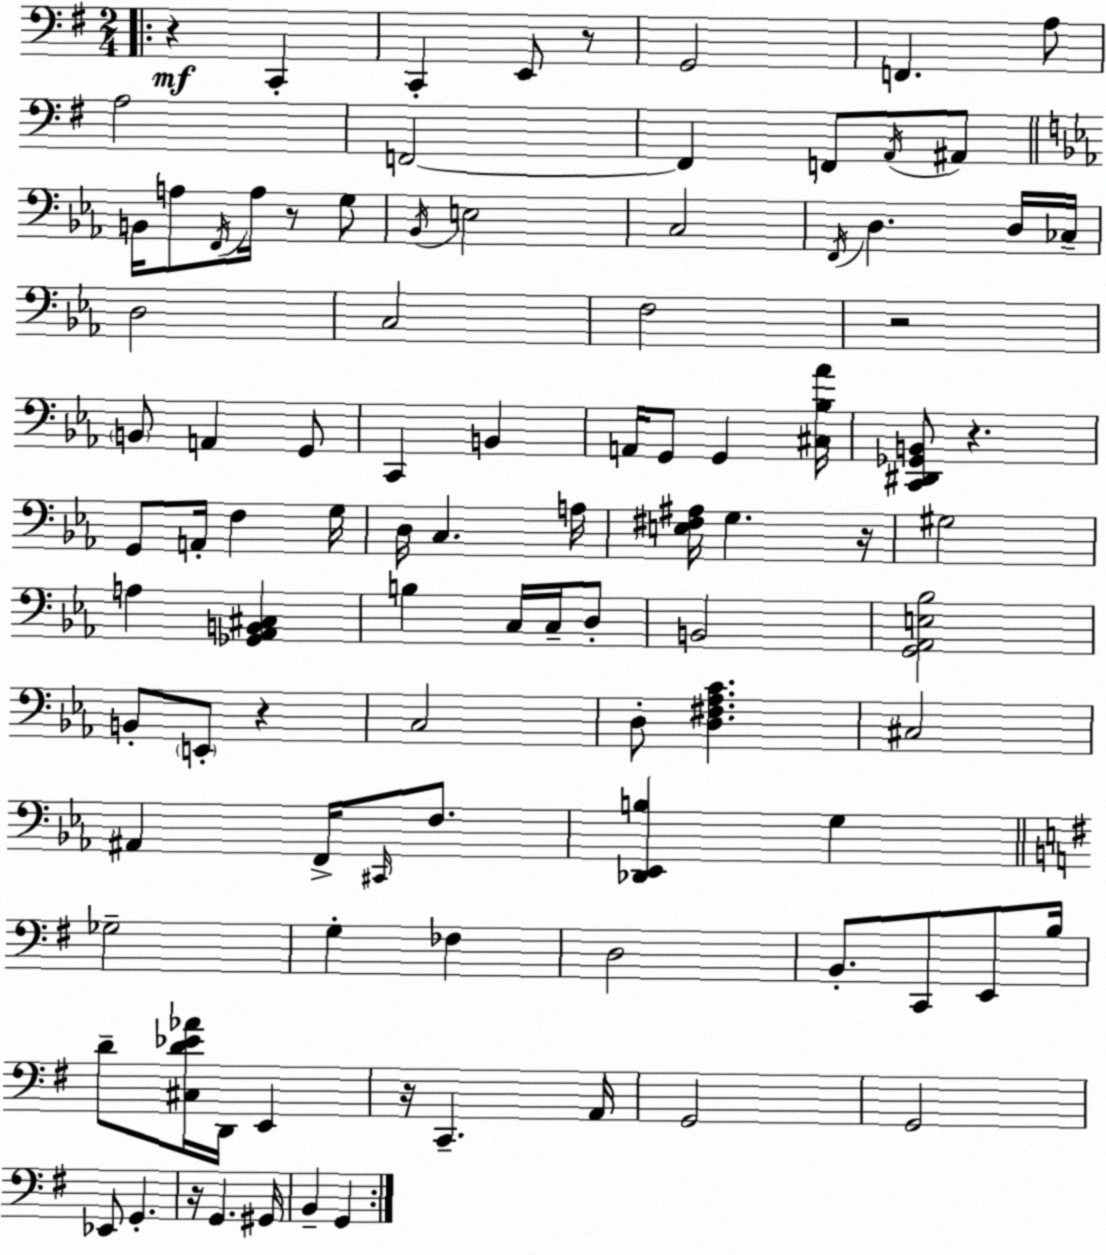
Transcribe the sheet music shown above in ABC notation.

X:1
T:
M:2/4
L:1/8
K:Em clef=bass
|: !mf!z2 .C,,2 | .C,,2 E,, z | G,,4 | =F,,3 A, |
A,4 | =F,,4- | =F,,2 =F,, {/A,,/2} ^A,, ||
K:Eb clef=bass
=B,,/2 =A, {/F,,/2} =A,/2 z G, | {/B,,/2} =E,4 | C,4 | {/F,,/2} D,3 D,/2 !tenuto!_C,/2 |
D,4 | C,4 | F,4 | z4 |
=B,, =A,,2 G,, | C,,2 =B,,2 | =A,,/2 G,, G,,2 [^C,B,_A]/2 | [C,,^D,,_G,,=B,,] z3 |
G,, .=A,,/2 F,2 G,/2 | D,/2 C,3 =A,/2 | [=E,^F,^A,]/2 G,3 z/2 | ^G,4 |
=A,2 [_G,,_A,,=B,,^C,]2 | =B,2 C,/2 !tenuto!C,/2 .D, | =B,,4 | [G,,A,,=E,B,]4 |
.=B,, .=E,, z2 | C,4 | .D, [D,^F,A,C]3 | ^C,4 |
^A,,2 !accent!F,,/2 {^C,,/2} F,3/2 | [_D,,E,,=B,]2 G,2 ||
K:G clef=bass
!tenuto!_G,4 | .G,2 _F,2 | D,4 | .B,,3/2 C,, E,, B,/2 |
!tenuto!D [^C,D_E_A]/2 D,,/2 =E,,2 | z/2 !tenuto!C,,3 A,,/2 | G,,4 | G,,4 |
_E,, .G,,3 | z/2 G,,3 ^G,,/2 | !tenuto!B,,2 G,,2 :|